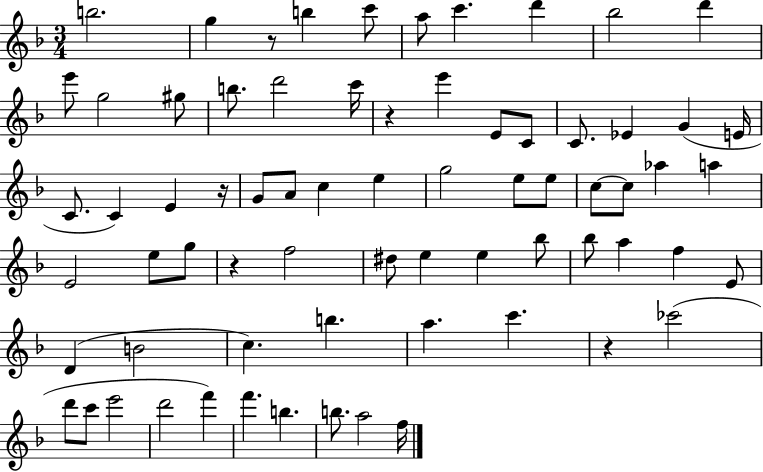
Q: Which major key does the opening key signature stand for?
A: F major